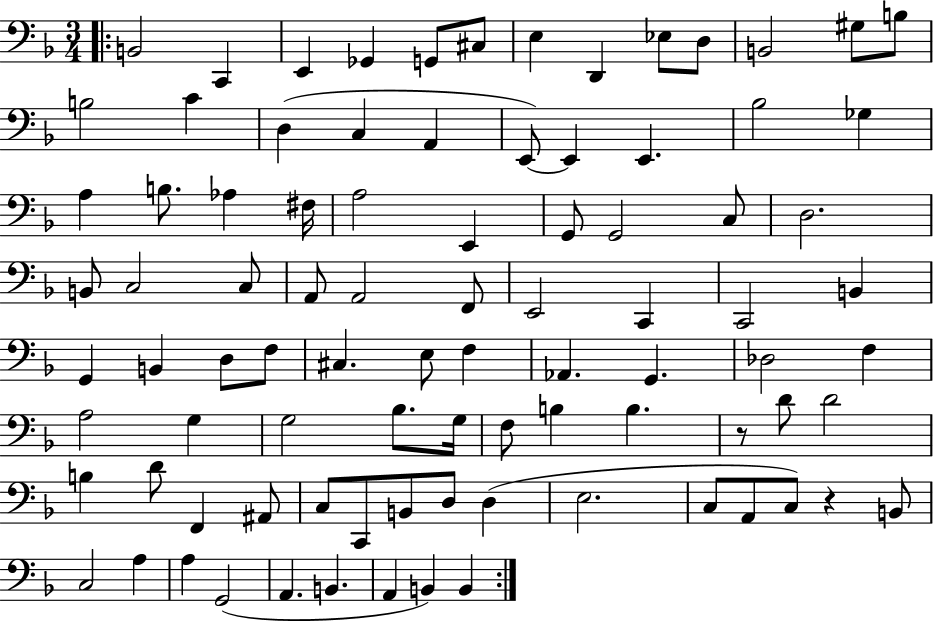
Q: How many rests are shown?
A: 2